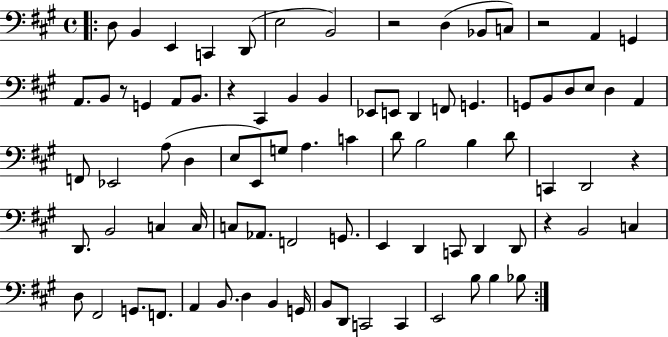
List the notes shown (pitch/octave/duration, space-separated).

D3/e B2/q E2/q C2/q D2/e E3/h B2/h R/h D3/q Bb2/e C3/e R/h A2/q G2/q A2/e. B2/e R/e G2/q A2/e B2/e. R/q C#2/q B2/q B2/q Eb2/e E2/e D2/q F2/e G2/q. G2/e B2/e D3/e E3/e D3/q A2/q F2/e Eb2/h A3/e D3/q E3/e E2/e G3/e A3/q. C4/q D4/e B3/h B3/q D4/e C2/q D2/h R/q D2/e. B2/h C3/q C3/s C3/e Ab2/e. F2/h G2/e. E2/q D2/q C2/e D2/q D2/e R/q B2/h C3/q D3/e F#2/h G2/e. F2/e. A2/q B2/e. D3/q B2/q G2/s B2/e D2/e C2/h C2/q E2/h B3/e B3/q Bb3/e